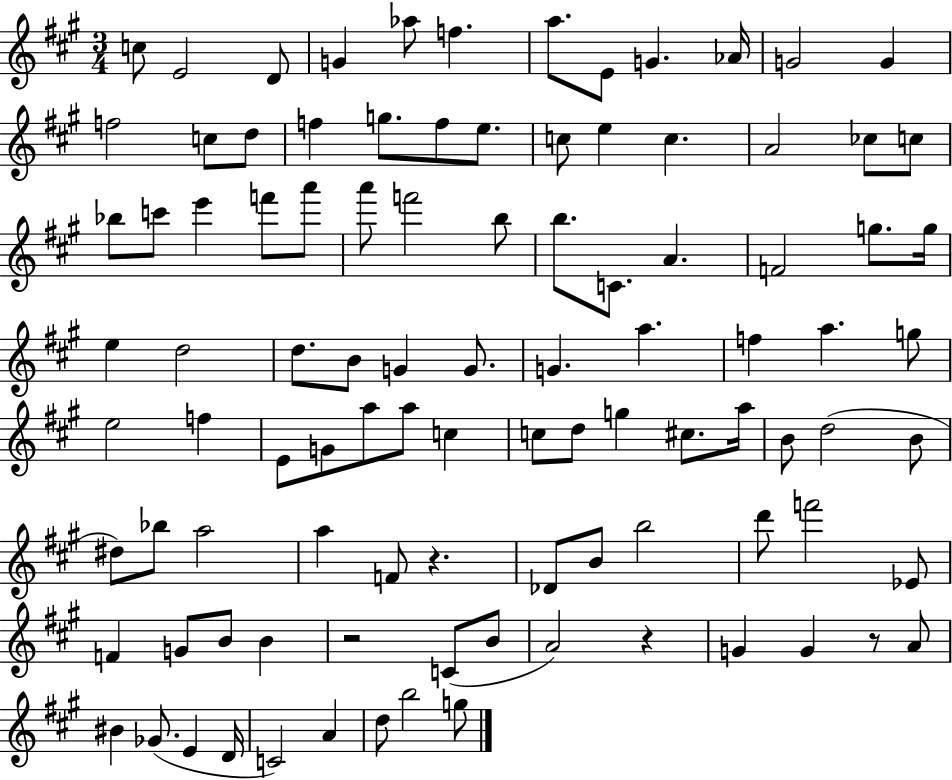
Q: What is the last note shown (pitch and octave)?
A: G5